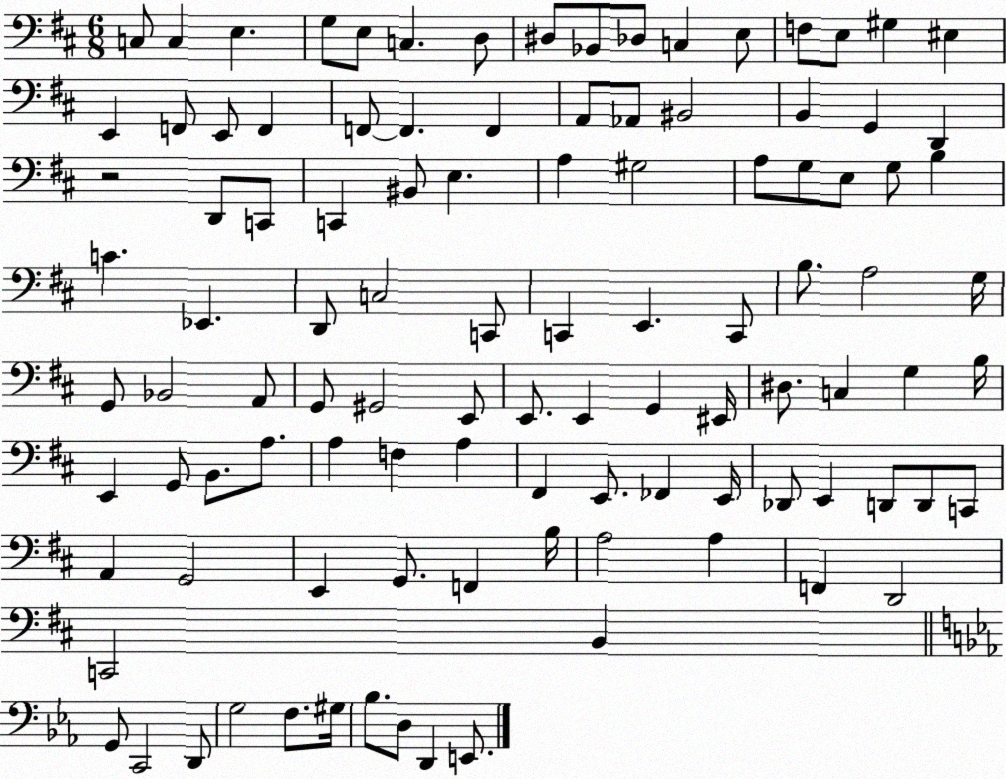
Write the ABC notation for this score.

X:1
T:
M:6/8
L:1/8
K:D clef=bass
=C, =C,2 E,3 | G, E, =C,3 D, | ^D, _B,, _D, =C,2 E, | =F, E, ^G,2 ^E,2 |
E,,2 =F,, E,, =F,,2 | =F,,- =F,,3 =F,,2 | A,, _A,, ^B,,4 | B,,2 G,,2 D,,2 |
z4 D,, =C,, | =C,,2 ^B,, E,3 | A,2 ^G,4 | A, G, E, G, B,2 |
=C3 _E,,3 | D,, =C,4 =C,, | =C,,2 E,,3 =C,, | B,3/2 A,4 G,/2 |
G,, _B,,4 A,, | G,, ^G,,4 E,, | E,,3/2 E,,2 G,,2 ^E,,/2 | ^D,3/2 =C,2 G,2 B,/2 |
E,,2 G,, B,,3/2 A,3/2 | A,2 =F,2 A,2 | F,,2 E,,3/2 _F,,2 E,,/2 | _D,, E,,2 =D,, =D,, =C,, |
A,,2 G,,4 | E,,2 G,,3/2 =F,,2 B,/2 | A,4 A,2 | =F,,2 D,,4 |
=C,,4 B,,2 ||
K:Eb clef=bass
G,, C,,4 D,, | G,4 F,3/2 ^G,/2 | B,3/2 D, D,,2 =E,,3/2 |]